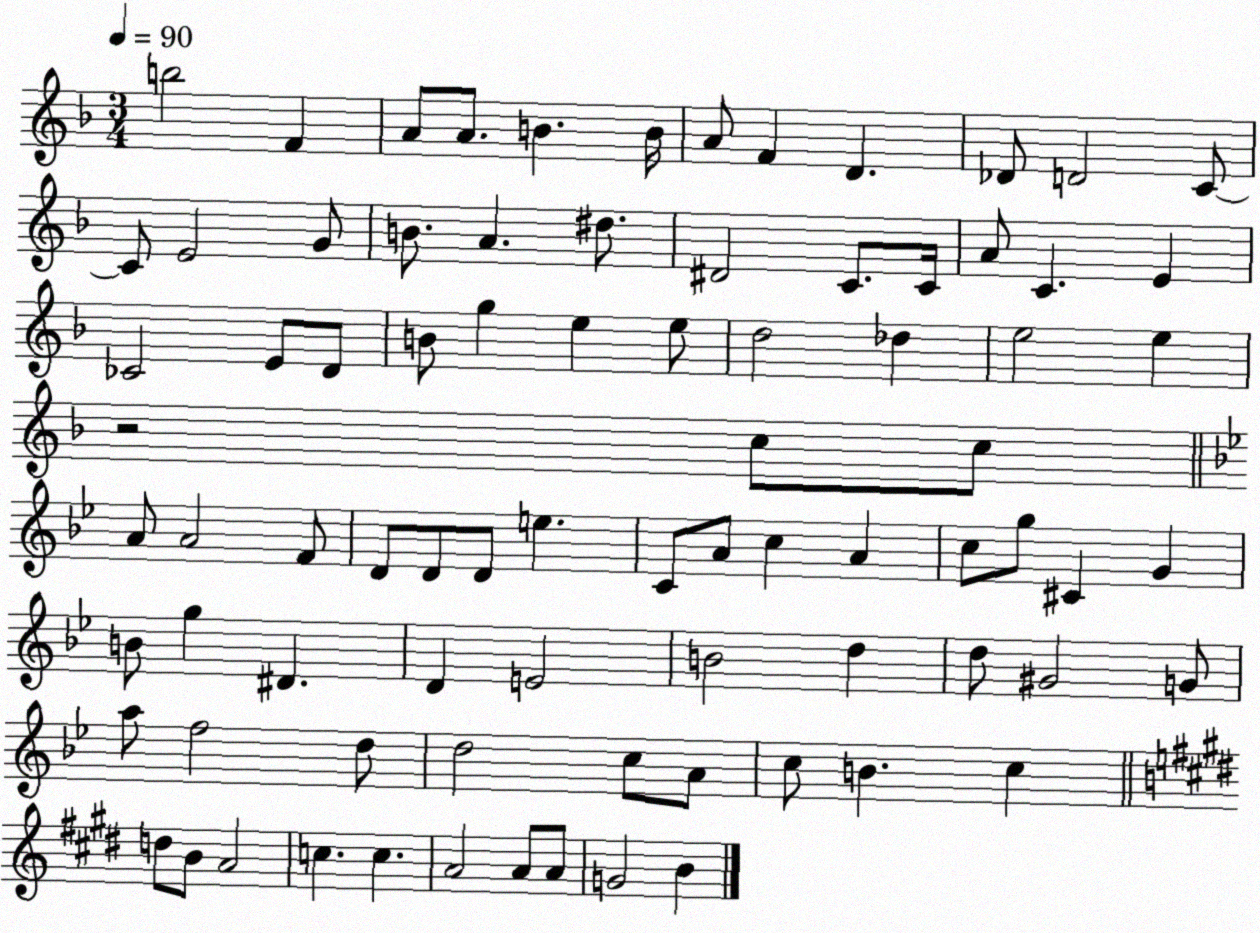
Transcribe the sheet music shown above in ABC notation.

X:1
T:
M:3/4
L:1/8
Q:1/4=90
K:F
=b4 F2 | A A3/2 =B3 =B/2 | A F2 D3 | _D =D4 C- |
C E4 G | =B3/2 A3 ^d3/2 | ^D4 C3/2 C/2 | A C3 E2 |
_C4 E D | =B g2 e2 e | d4 _d2 | e4 e2 |
z4 c c ||
K:Gm
A A4 F | D D D =e3 | C A c2 A2 | c g ^C2 G2 |
=B g2 ^D3 | D2 =E4 | =B4 d2 | d ^G4 =G |
a f4 d | d4 c A | c =B3 c2 ||
K:E
=d B A4 | =c3 =c3 | A4 A A | =G4 B2 |]